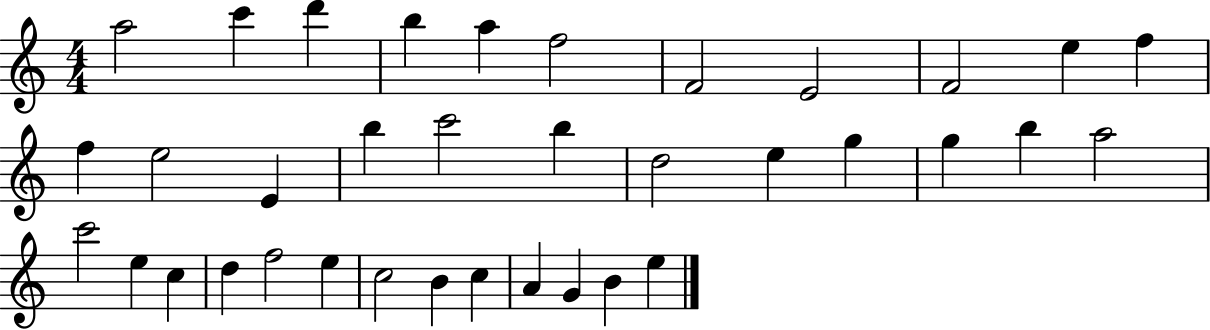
X:1
T:
M:4/4
L:1/8
K:C
a4 c'2 d'2 | b2 a2 f4 | F4 E4 | F4 e2 f2 |
f2 e4 E2 | b2 c'4 b2 | d4 e2 g2 | g2 b2 a4 |
c'4 e2 c2 | d2 f4 e2 | c4 B2 c2 | A2 G2 B2 e2 |]